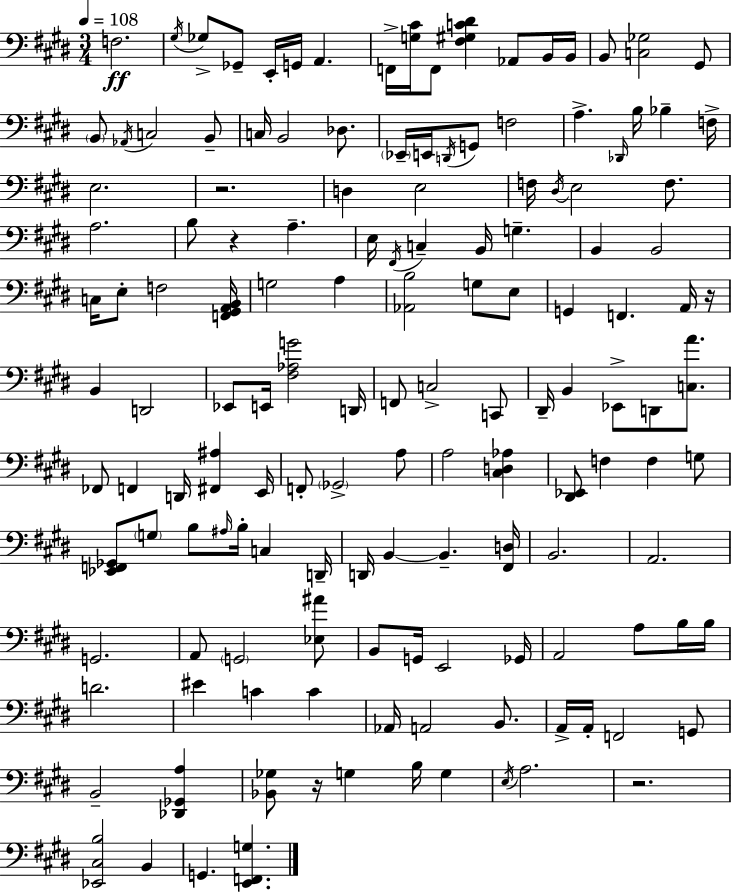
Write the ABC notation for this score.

X:1
T:
M:3/4
L:1/8
Q:1/4=108
K:E clef=bass
!ff!=F,6 | {/G,/2} !accent!_G, !tenuto!_G,, .E,,/2 =G,,/2 A,,3 | !accent!=F,,/2 [=G,C]/2 =F,, [^F,^G,=CD]2 _A,, B,,/2 B,,/2 | B,, [=C,_G,]4 ^G,, |
B,, {/_A,,/2} =C,4 !tenuto!B,, | =C,/2 B,,4 _D,3/2 | !tenuto!_E,,/2 =E,,/2 {/=D,,/2} =G,, =F,4 | !accent!A,3 {_D,,/2} B,/2 !tenuto!_B,2 !accent!=F,/2 |
E,6 | z6 | =D,2 E,4 | =F,/2 {/D,/2} E,4 =F,3/2 |
A,6 | B, z2 !tenuto!A,3 | E,/2 {/F,,/2} !tenuto!=C,2 B,,/2 !tenuto!=G,3 | B,,2 B,,4 |
=C,/2 .E, =F,4 [=F,,G,,A,,B,,]/2 | =G,4 A,2 | [_A,,B,]4 =G, E, | =G,,2 =F,,3 A,,/2 z/2 |
B,,2 =D,,4 | _E,, =E,,/2 [F,_A,=G]4 =D,,/2 | =F,, !accent!=C,4 =C,, | !tenuto!D,,/2 B,,2 !accent!_E,, =D,, [=C,A]3/2 |
_F,, =F,,2 =D,,/2 [^F,,^A,]2 E,,/2 | .=F,, !accent!_G,,4 A, | A,4 [C,=D,_A,]2 | [D,,_E,,] =F,2 =F,2 =G, |
[_E,,=F,,_G,,] =G, B, {^A,/2} .B,/2 =C,2 !tenuto!=D,,/2 | =D,,/2 B,,2- !tenuto!B,,3 [F,,=D,]/2 | B,,6 | A,,6 |
=G,,6 | A,, =G,,4 [_E,^A] | B,, =G,,/2 E,,4 _G,,/2 | A,,4 A, B,/2 B,/2 |
=D6 | ^E2 =C2 =C2 | _A,,/2 =A,,4 B,,3/2 | !accent!A,,/2 .A,,/2 =F,,4 =G,, |
!tenuto!B,,4 [_D,,_G,,A,]2 | [_B,,_G,] z/2 =G,2 =B,/2 =G,2 | {/E,/2} A,6 | z6 |
[_E,,C,B,]4 B,,2 | =G,,3 [E,,=F,,=G,]3 |]